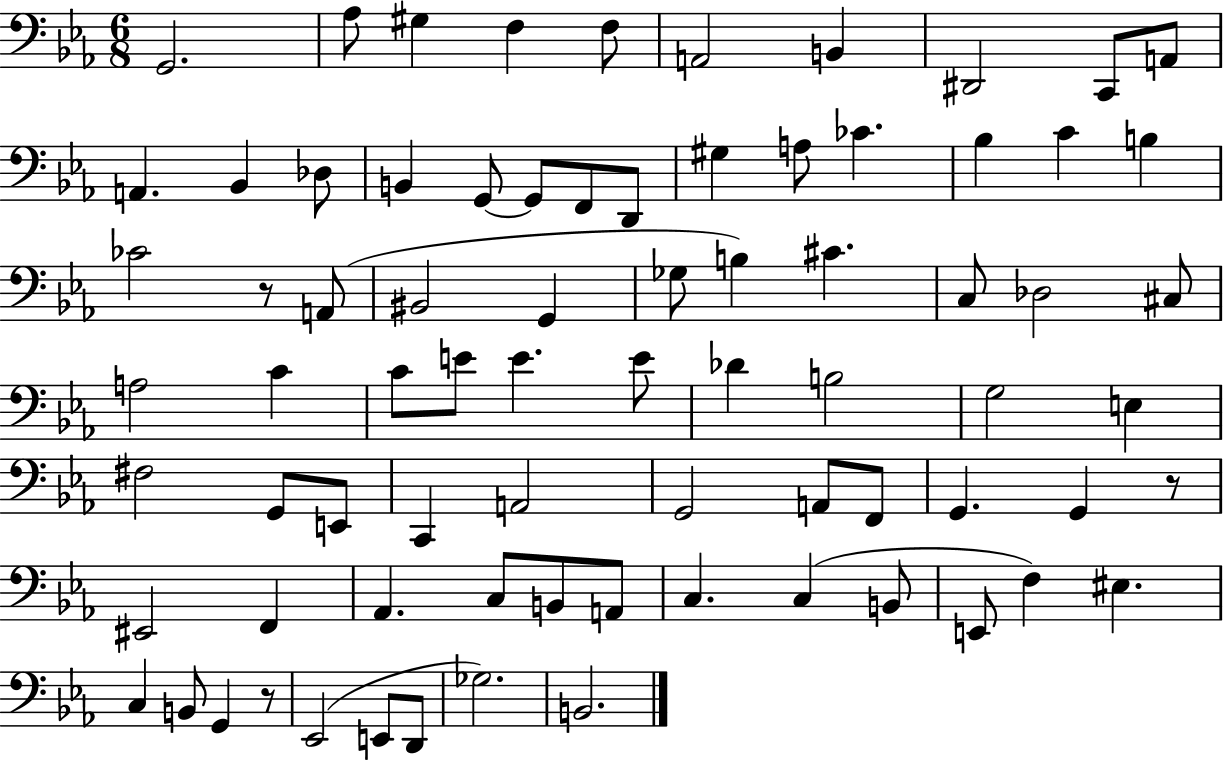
{
  \clef bass
  \numericTimeSignature
  \time 6/8
  \key ees \major
  g,2. | aes8 gis4 f4 f8 | a,2 b,4 | dis,2 c,8 a,8 | \break a,4. bes,4 des8 | b,4 g,8~ g,8 f,8 d,8 | gis4 a8 ces'4. | bes4 c'4 b4 | \break ces'2 r8 a,8( | bis,2 g,4 | ges8 b4) cis'4. | c8 des2 cis8 | \break a2 c'4 | c'8 e'8 e'4. e'8 | des'4 b2 | g2 e4 | \break fis2 g,8 e,8 | c,4 a,2 | g,2 a,8 f,8 | g,4. g,4 r8 | \break eis,2 f,4 | aes,4. c8 b,8 a,8 | c4. c4( b,8 | e,8 f4) eis4. | \break c4 b,8 g,4 r8 | ees,2( e,8 d,8 | ges2.) | b,2. | \break \bar "|."
}